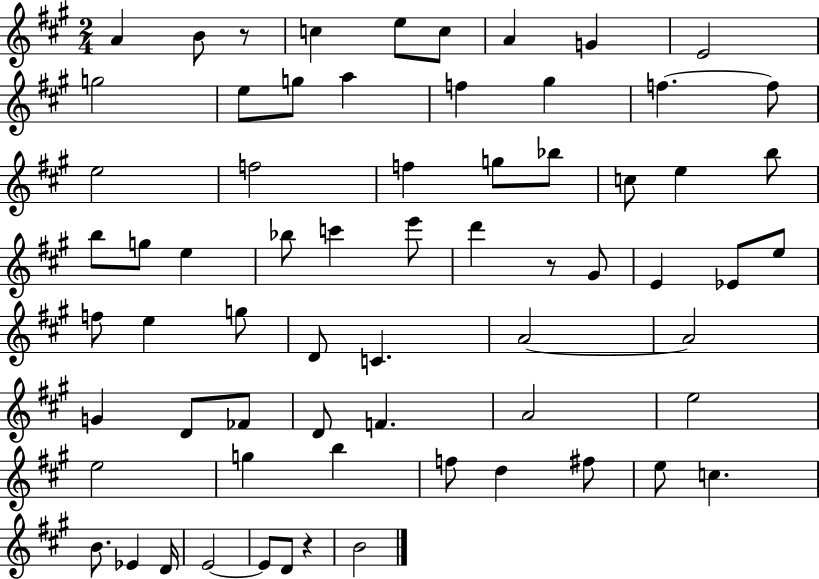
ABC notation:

X:1
T:
M:2/4
L:1/8
K:A
A2 B z | =c2 e =c | A2 =G2 | E4 |
=g4 | e =g a2 | =f2 g2 | =f3- =f |
e4 | =f4 | =f2 =g _b | =c e2 b |
b =g e2 | _b =c'2 e' | d'2 z G | E2 _E =e |
=f e2 =g | D =C3 | A4- | A4 |
=G2 D _F | D =F3 | A4 | e4 |
e4 | =g2 b2 | =f d2 ^f | e =c3 |
B3/2 _E2 D/2 | E4- | E D z2 | B4 |]